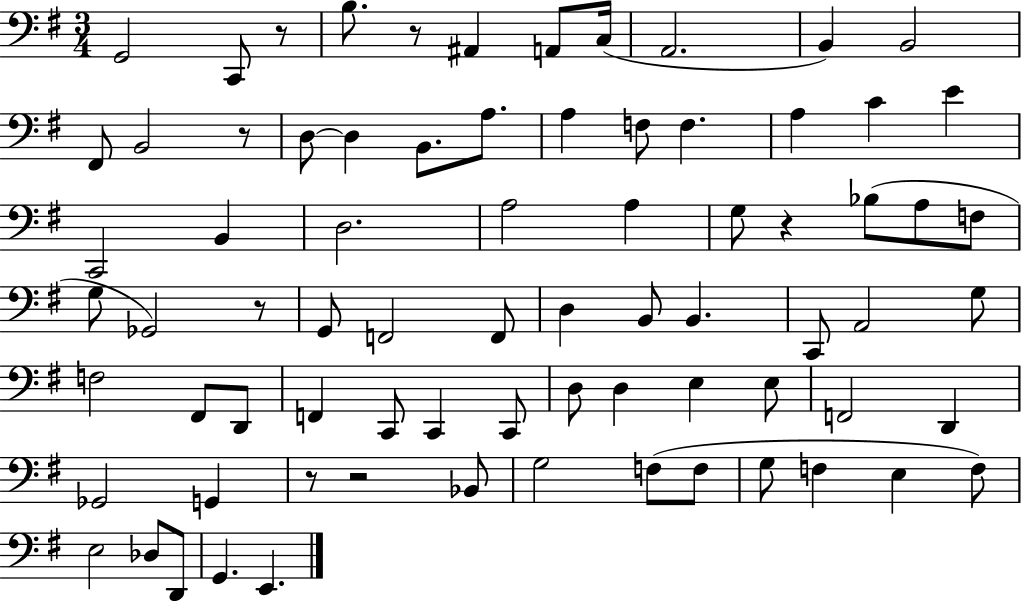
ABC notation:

X:1
T:
M:3/4
L:1/8
K:G clef=bass
G,,4 C,, z | B,3/2 z ^A,,2 =A,, (C,/2 | A,,6 | B,,2) B,,4 |
F,, B,,4 z | D,- D,2 B,,3/2 A,3/2 | A,2 =F, =F,3 | A,2 C2 E2 |
C,,4 B,,2 | D,6 | A,4 A,2 | G, z2 (_B, A, =F, |
G, _G,,4) z | G,, =F,,4 =F,, | D,2 B,, B,,3 | C,, A,,4 G, |
=F,4 ^F,, D,, | =F,,2 C,, C,,2 C,, | D, D,2 E,2 E, | =F,,4 D,,2 |
_G,,4 =G,,2 | z z4 _B,, | G,4 (=F, =F, | G, =F,2 E,2 =F,) |
E,4 _D, =D,, | G,,3 E,,3 |]